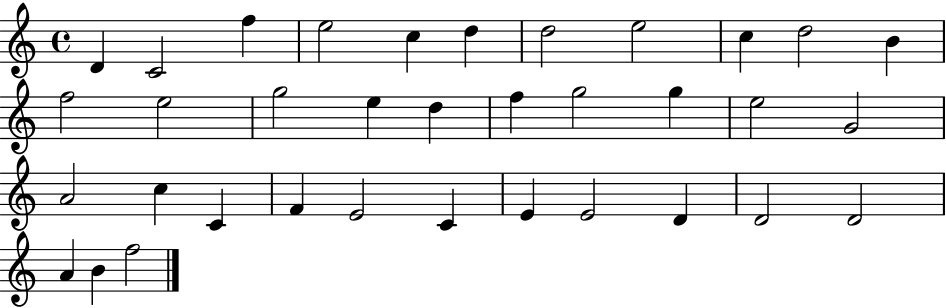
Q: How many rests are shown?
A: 0